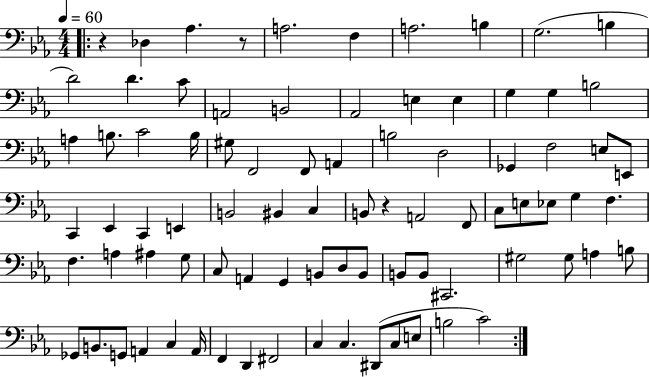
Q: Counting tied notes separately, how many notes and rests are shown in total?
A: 84